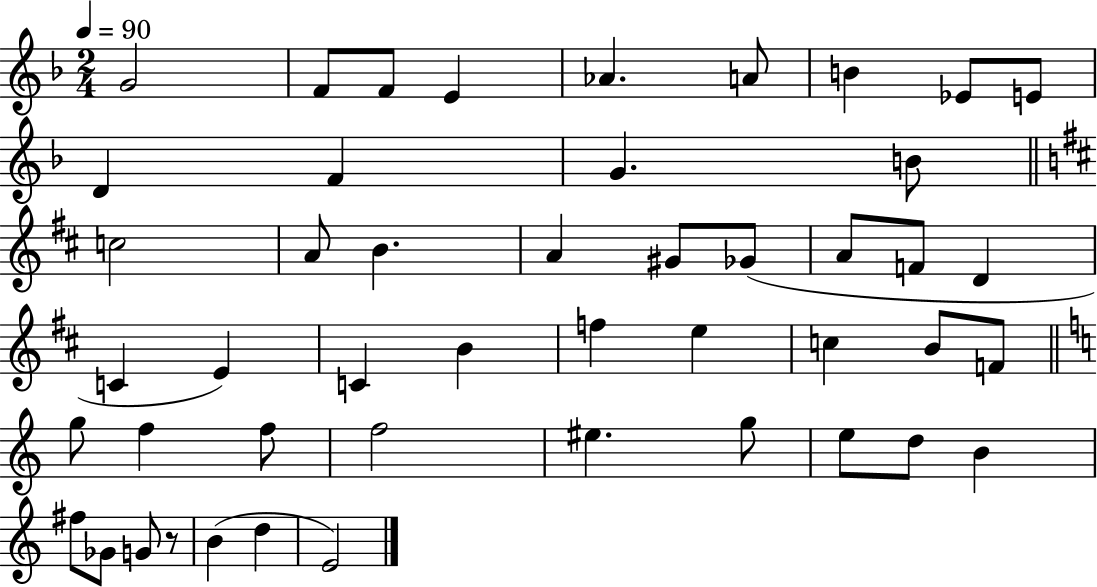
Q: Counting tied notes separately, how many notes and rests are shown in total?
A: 47